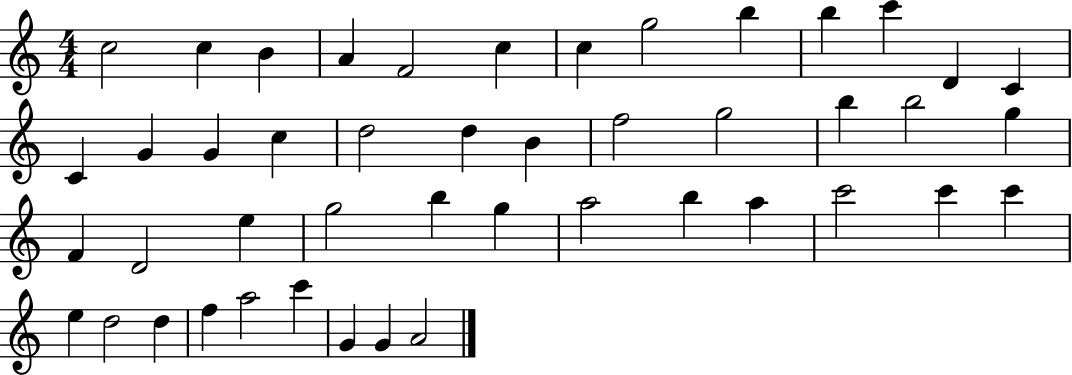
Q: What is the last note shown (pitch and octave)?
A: A4